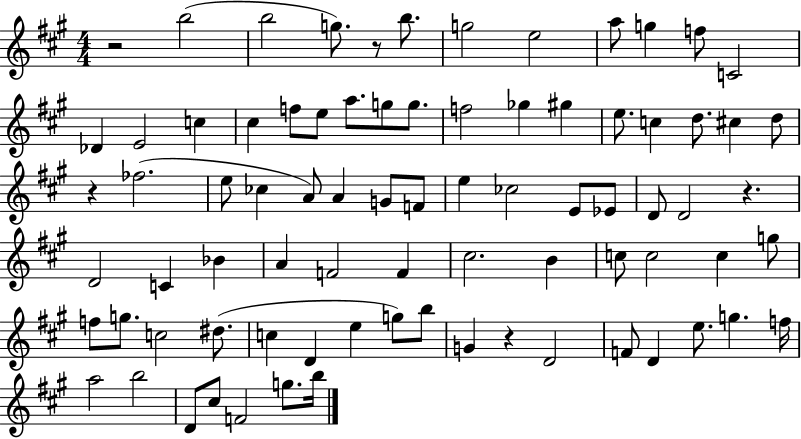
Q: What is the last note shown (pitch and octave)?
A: B5